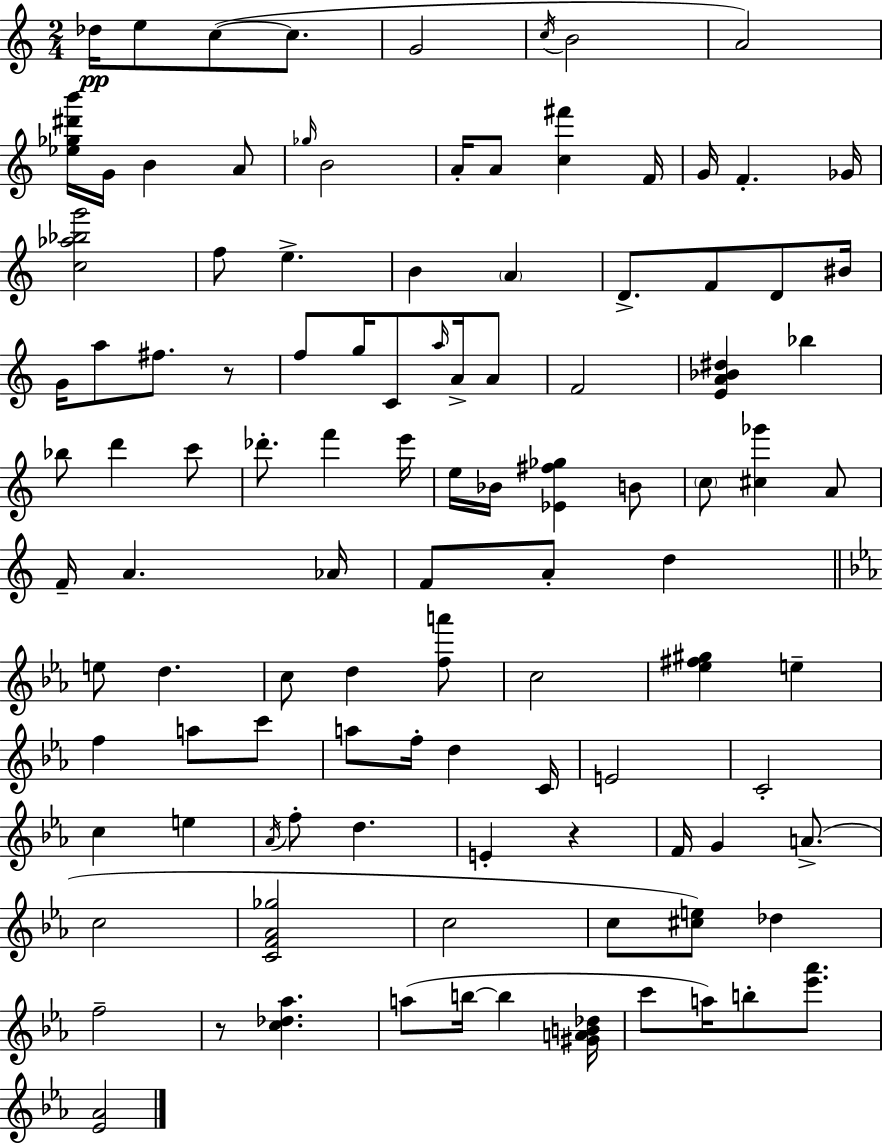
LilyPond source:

{
  \clef treble
  \numericTimeSignature
  \time 2/4
  \key a \minor
  des''16\pp e''8 c''8~( c''8. | g'2 | \acciaccatura { c''16 } b'2 | a'2) | \break <ees'' ges'' dis''' b'''>16 g'16 b'4 a'8 | \grace { ges''16 } b'2 | a'16-. a'8 <c'' fis'''>4 f'16 | g'16 f'4.-. ges'16 | \break <c'' aes'' bes'' g'''>2 | f''8 e''4.-> | b'4 \parenthesize a'4 | d'8.-> f'8 d'8 bis'16 | \break g'16 a''8 fis''8. r8 | f''8 g''16 c'8 \grace { a''16 } a'16-> a'8 | f'2 | <e' a' bes' dis''>4 bes''4 | \break bes''8 d'''4 c'''8 | des'''8.-. f'''4 e'''16 | e''16 bes'16 <ees' fis'' ges''>4 b'8 | \parenthesize c''8 <cis'' ges'''>4 a'8 | \break f'16-- a'4. aes'16 | f'8 a'8-. d''4 | \bar "||" \break \key ees \major e''8 d''4. | c''8 d''4 <f'' a'''>8 | c''2 | <ees'' fis'' gis''>4 e''4-- | \break f''4 a''8 c'''8 | a''8 f''16-. d''4 c'16 | e'2 | c'2-. | \break c''4 e''4 | \acciaccatura { aes'16 } f''8-. d''4. | e'4-. r4 | f'16 g'4 a'8.->( | \break c''2 | <c' f' aes' ges''>2 | c''2 | c''8 <cis'' e''>8) des''4 | \break f''2-- | r8 <c'' des'' aes''>4. | a''8( b''16~ b''4 <gis' a' b' des''>16 | c'''8 a''16) b''8-. <ees''' aes'''>8. | \break <ees' aes'>2 | \bar "|."
}